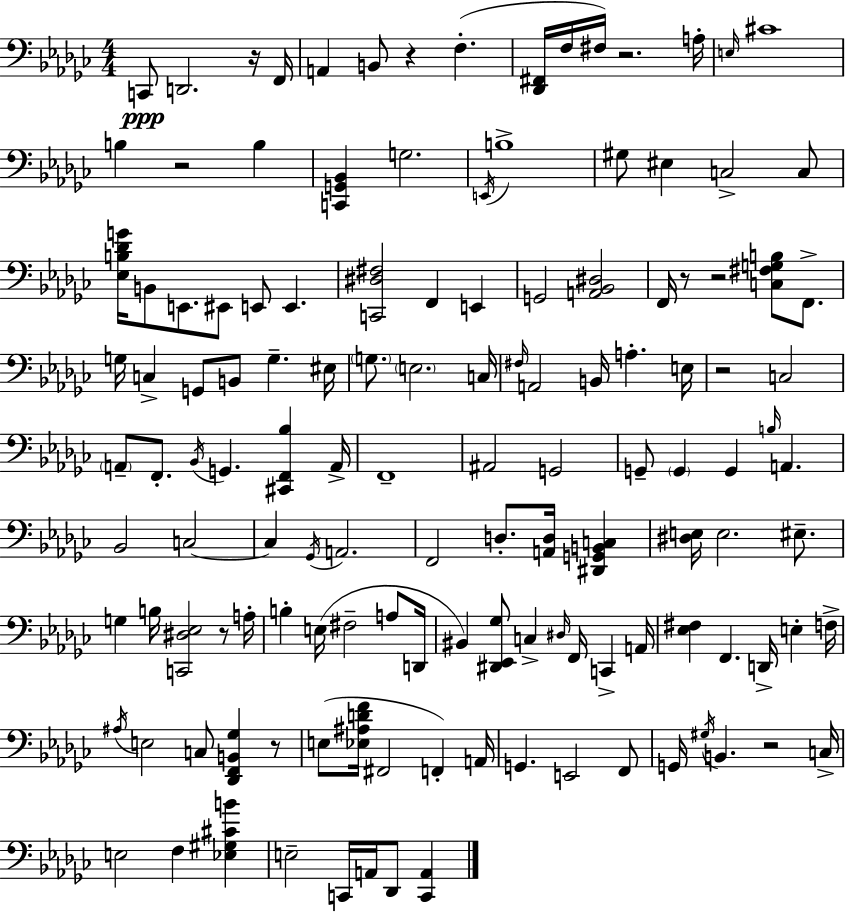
X:1
T:
M:4/4
L:1/8
K:Ebm clef=bass
!ppp!=C,, =D,,6 z/2 F,,/2 | =A,,2 =B,, z2 (.F,3 | [D,,^F,,]/2 =F,/2 ^F,/2) z6 .=A,/2 | {=E,/2} ^C8 |
=B,2 z4 =B,2 | [=C,,=G,,B,,]2 =G,6 | {/=E,,/2} !accent!=B,8 | ^G, ^E,2 !accent!=C,4 =C, |
[E,=B,D=G]/2 =B,, =E,,3/2 ^E,, =E,, =E,,3 | [=C,,^D,^F,]4 =F,,2 =E,,2 | =G,,4 [=A,,B,,^D,]4 | F,,/2 z z4 [=C,^F,=G,=B,] !accent!=F,,3/2 |
=G,/2 !accent!=C,2 =G,, =B,, !tenuto!=G,3 ^E,/2 | =G,3/2 =E,6 =C,/2 | {^F,/2} =A,,4 =B,,/2 .=A,3 =E,/2 | z4 =C,4 |
!tenuto!=A,, .F,,3/2 {/B,,/2} =G,,3 [^C,,F,,B,]2 !accent!=A,,/2 | !tenuto!F,,8 | ^A,,4 =G,,4 | !tenuto!=G,, =G,,2 =G,,2 {=B,/2} =A,,3 |
B,,4 =C,4- | =C,2 {/G,,/2} =A,,6 | F,,4 .=D,3/2 [=A,,=D,]/2 [^D,,=G,,=B,,=C,]2 | [^D,=E,]/2 =E,6 !tenuto!^E,3/2 |
=G,2 =B,/2 [=C,,^D,E,]4 z .=A,/2 | .=B,2 (=E,/2 !tenuto!^F,4 =A, =D,,/2 | ^B,,2) [^D,,E,,G,] !accent!=C,2 {^D,/2} F,,/2 !accent!=C,,2 =A,,/2 | [E,^F,]2 =F,,3 !accent!=D,,/2 .=E,2 !accent!=F,/2 |
{/^A,/2} =E,4 =C, [D,,F,,=B,,G,]2 z | (=E, [_E,^A,=DF]/2 ^F,,4 .=F,,2) =A,,/2 | =G,,3 =E,,4 F,, | =G,,/2 {/^G,/2} =B,,3 z4 !accent!=C,/2 |
=E,4 F,2 [_E,^G,^C=B]2 | !tenuto!=E,4 =C,,/2 =A,,/2 D,, [=C,,=A,,]2 |]